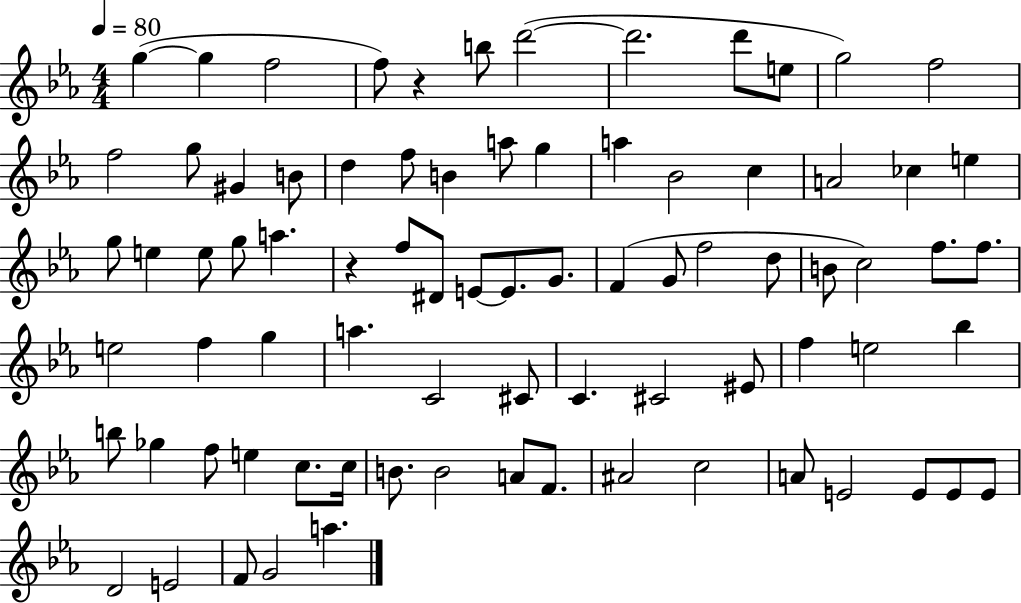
{
  \clef treble
  \numericTimeSignature
  \time 4/4
  \key ees \major
  \tempo 4 = 80
  g''4~( g''4 f''2 | f''8) r4 b''8 d'''2~( | d'''2. d'''8 e''8 | g''2) f''2 | \break f''2 g''8 gis'4 b'8 | d''4 f''8 b'4 a''8 g''4 | a''4 bes'2 c''4 | a'2 ces''4 e''4 | \break g''8 e''4 e''8 g''8 a''4. | r4 f''8 dis'8 e'8~ e'8. g'8. | f'4( g'8 f''2 d''8 | b'8 c''2) f''8. f''8. | \break e''2 f''4 g''4 | a''4. c'2 cis'8 | c'4. cis'2 eis'8 | f''4 e''2 bes''4 | \break b''8 ges''4 f''8 e''4 c''8. c''16 | b'8. b'2 a'8 f'8. | ais'2 c''2 | a'8 e'2 e'8 e'8 e'8 | \break d'2 e'2 | f'8 g'2 a''4. | \bar "|."
}